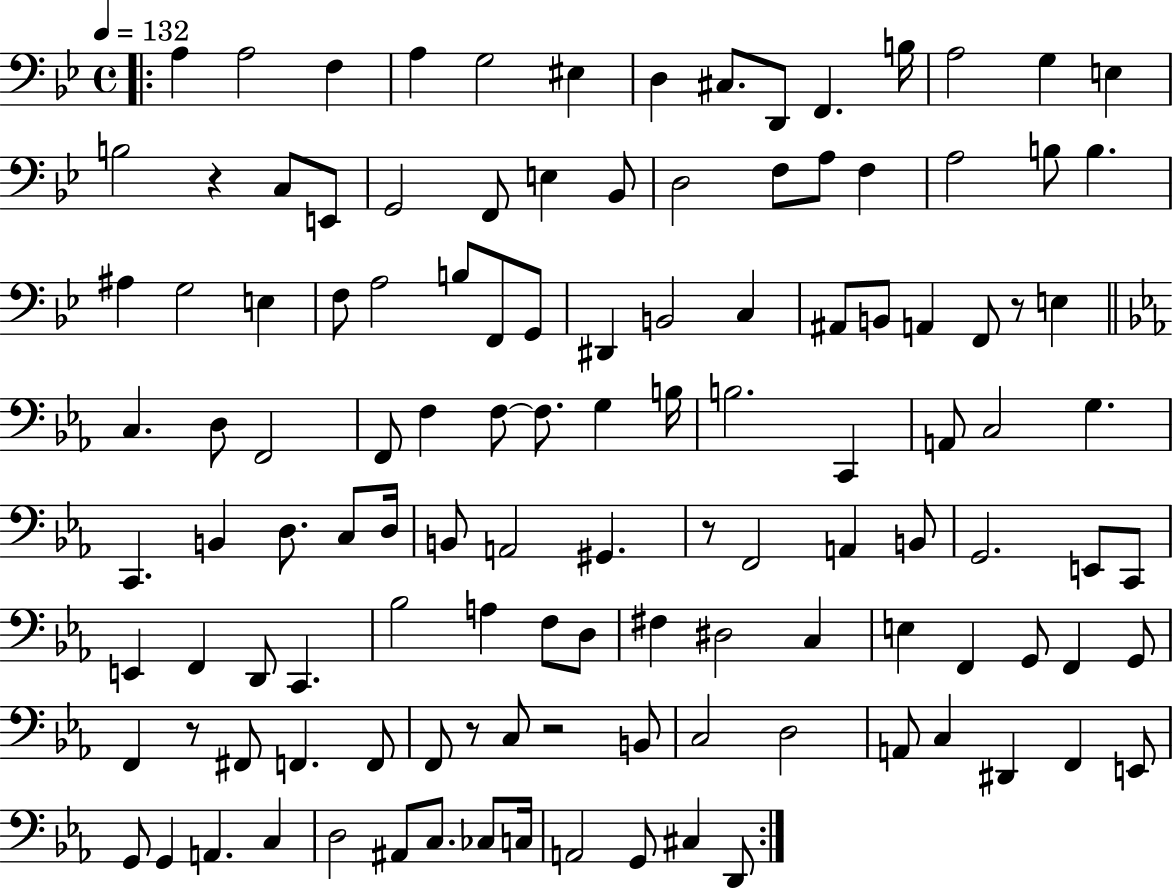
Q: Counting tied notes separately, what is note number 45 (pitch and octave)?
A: C3